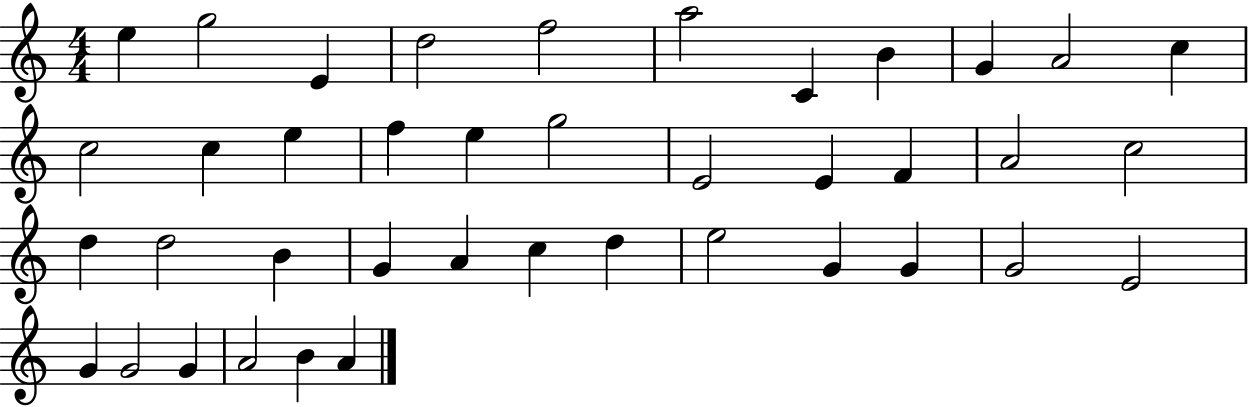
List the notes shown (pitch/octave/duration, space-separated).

E5/q G5/h E4/q D5/h F5/h A5/h C4/q B4/q G4/q A4/h C5/q C5/h C5/q E5/q F5/q E5/q G5/h E4/h E4/q F4/q A4/h C5/h D5/q D5/h B4/q G4/q A4/q C5/q D5/q E5/h G4/q G4/q G4/h E4/h G4/q G4/h G4/q A4/h B4/q A4/q